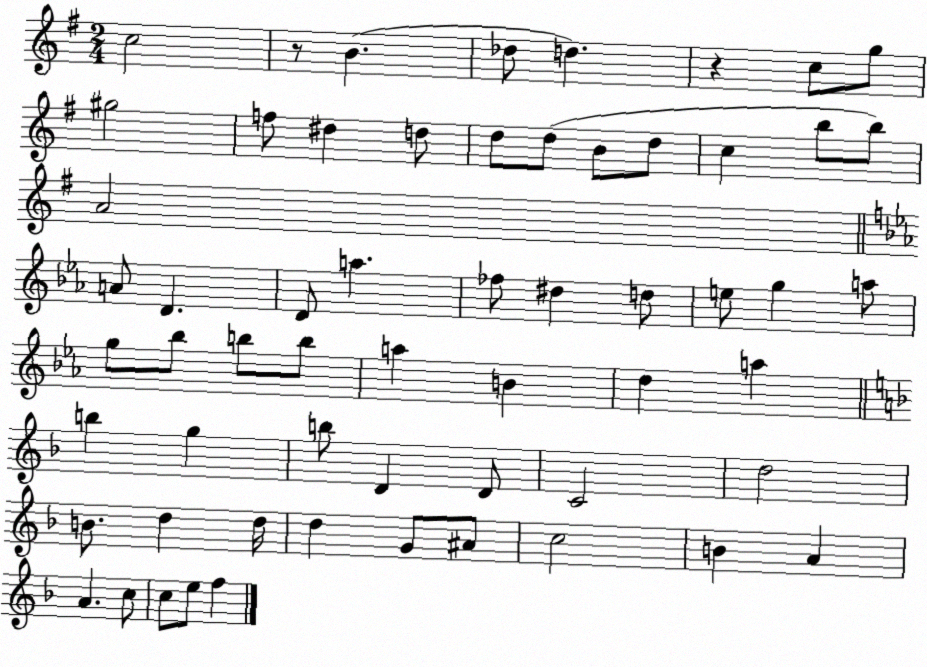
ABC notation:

X:1
T:
M:2/4
L:1/8
K:G
c4 | z (B3 | _d =d3) | z2 c g |
^g4 | =f ^d2 =d | d (d B d | c2 b b) |
A4 ||
K:Eb
=A D3 | D =a3 | _f ^d2 =d | =e g2 =a |
g b =b =b | =a2 =B2 | d2 =a2 ||
K:Dm
=b2 g2 | =b D2 D | C4 | d4 |
=B3/2 d2 d/2 | d2 G ^A | c4 | =B2 A2 |
A3 c | c e f2 |]